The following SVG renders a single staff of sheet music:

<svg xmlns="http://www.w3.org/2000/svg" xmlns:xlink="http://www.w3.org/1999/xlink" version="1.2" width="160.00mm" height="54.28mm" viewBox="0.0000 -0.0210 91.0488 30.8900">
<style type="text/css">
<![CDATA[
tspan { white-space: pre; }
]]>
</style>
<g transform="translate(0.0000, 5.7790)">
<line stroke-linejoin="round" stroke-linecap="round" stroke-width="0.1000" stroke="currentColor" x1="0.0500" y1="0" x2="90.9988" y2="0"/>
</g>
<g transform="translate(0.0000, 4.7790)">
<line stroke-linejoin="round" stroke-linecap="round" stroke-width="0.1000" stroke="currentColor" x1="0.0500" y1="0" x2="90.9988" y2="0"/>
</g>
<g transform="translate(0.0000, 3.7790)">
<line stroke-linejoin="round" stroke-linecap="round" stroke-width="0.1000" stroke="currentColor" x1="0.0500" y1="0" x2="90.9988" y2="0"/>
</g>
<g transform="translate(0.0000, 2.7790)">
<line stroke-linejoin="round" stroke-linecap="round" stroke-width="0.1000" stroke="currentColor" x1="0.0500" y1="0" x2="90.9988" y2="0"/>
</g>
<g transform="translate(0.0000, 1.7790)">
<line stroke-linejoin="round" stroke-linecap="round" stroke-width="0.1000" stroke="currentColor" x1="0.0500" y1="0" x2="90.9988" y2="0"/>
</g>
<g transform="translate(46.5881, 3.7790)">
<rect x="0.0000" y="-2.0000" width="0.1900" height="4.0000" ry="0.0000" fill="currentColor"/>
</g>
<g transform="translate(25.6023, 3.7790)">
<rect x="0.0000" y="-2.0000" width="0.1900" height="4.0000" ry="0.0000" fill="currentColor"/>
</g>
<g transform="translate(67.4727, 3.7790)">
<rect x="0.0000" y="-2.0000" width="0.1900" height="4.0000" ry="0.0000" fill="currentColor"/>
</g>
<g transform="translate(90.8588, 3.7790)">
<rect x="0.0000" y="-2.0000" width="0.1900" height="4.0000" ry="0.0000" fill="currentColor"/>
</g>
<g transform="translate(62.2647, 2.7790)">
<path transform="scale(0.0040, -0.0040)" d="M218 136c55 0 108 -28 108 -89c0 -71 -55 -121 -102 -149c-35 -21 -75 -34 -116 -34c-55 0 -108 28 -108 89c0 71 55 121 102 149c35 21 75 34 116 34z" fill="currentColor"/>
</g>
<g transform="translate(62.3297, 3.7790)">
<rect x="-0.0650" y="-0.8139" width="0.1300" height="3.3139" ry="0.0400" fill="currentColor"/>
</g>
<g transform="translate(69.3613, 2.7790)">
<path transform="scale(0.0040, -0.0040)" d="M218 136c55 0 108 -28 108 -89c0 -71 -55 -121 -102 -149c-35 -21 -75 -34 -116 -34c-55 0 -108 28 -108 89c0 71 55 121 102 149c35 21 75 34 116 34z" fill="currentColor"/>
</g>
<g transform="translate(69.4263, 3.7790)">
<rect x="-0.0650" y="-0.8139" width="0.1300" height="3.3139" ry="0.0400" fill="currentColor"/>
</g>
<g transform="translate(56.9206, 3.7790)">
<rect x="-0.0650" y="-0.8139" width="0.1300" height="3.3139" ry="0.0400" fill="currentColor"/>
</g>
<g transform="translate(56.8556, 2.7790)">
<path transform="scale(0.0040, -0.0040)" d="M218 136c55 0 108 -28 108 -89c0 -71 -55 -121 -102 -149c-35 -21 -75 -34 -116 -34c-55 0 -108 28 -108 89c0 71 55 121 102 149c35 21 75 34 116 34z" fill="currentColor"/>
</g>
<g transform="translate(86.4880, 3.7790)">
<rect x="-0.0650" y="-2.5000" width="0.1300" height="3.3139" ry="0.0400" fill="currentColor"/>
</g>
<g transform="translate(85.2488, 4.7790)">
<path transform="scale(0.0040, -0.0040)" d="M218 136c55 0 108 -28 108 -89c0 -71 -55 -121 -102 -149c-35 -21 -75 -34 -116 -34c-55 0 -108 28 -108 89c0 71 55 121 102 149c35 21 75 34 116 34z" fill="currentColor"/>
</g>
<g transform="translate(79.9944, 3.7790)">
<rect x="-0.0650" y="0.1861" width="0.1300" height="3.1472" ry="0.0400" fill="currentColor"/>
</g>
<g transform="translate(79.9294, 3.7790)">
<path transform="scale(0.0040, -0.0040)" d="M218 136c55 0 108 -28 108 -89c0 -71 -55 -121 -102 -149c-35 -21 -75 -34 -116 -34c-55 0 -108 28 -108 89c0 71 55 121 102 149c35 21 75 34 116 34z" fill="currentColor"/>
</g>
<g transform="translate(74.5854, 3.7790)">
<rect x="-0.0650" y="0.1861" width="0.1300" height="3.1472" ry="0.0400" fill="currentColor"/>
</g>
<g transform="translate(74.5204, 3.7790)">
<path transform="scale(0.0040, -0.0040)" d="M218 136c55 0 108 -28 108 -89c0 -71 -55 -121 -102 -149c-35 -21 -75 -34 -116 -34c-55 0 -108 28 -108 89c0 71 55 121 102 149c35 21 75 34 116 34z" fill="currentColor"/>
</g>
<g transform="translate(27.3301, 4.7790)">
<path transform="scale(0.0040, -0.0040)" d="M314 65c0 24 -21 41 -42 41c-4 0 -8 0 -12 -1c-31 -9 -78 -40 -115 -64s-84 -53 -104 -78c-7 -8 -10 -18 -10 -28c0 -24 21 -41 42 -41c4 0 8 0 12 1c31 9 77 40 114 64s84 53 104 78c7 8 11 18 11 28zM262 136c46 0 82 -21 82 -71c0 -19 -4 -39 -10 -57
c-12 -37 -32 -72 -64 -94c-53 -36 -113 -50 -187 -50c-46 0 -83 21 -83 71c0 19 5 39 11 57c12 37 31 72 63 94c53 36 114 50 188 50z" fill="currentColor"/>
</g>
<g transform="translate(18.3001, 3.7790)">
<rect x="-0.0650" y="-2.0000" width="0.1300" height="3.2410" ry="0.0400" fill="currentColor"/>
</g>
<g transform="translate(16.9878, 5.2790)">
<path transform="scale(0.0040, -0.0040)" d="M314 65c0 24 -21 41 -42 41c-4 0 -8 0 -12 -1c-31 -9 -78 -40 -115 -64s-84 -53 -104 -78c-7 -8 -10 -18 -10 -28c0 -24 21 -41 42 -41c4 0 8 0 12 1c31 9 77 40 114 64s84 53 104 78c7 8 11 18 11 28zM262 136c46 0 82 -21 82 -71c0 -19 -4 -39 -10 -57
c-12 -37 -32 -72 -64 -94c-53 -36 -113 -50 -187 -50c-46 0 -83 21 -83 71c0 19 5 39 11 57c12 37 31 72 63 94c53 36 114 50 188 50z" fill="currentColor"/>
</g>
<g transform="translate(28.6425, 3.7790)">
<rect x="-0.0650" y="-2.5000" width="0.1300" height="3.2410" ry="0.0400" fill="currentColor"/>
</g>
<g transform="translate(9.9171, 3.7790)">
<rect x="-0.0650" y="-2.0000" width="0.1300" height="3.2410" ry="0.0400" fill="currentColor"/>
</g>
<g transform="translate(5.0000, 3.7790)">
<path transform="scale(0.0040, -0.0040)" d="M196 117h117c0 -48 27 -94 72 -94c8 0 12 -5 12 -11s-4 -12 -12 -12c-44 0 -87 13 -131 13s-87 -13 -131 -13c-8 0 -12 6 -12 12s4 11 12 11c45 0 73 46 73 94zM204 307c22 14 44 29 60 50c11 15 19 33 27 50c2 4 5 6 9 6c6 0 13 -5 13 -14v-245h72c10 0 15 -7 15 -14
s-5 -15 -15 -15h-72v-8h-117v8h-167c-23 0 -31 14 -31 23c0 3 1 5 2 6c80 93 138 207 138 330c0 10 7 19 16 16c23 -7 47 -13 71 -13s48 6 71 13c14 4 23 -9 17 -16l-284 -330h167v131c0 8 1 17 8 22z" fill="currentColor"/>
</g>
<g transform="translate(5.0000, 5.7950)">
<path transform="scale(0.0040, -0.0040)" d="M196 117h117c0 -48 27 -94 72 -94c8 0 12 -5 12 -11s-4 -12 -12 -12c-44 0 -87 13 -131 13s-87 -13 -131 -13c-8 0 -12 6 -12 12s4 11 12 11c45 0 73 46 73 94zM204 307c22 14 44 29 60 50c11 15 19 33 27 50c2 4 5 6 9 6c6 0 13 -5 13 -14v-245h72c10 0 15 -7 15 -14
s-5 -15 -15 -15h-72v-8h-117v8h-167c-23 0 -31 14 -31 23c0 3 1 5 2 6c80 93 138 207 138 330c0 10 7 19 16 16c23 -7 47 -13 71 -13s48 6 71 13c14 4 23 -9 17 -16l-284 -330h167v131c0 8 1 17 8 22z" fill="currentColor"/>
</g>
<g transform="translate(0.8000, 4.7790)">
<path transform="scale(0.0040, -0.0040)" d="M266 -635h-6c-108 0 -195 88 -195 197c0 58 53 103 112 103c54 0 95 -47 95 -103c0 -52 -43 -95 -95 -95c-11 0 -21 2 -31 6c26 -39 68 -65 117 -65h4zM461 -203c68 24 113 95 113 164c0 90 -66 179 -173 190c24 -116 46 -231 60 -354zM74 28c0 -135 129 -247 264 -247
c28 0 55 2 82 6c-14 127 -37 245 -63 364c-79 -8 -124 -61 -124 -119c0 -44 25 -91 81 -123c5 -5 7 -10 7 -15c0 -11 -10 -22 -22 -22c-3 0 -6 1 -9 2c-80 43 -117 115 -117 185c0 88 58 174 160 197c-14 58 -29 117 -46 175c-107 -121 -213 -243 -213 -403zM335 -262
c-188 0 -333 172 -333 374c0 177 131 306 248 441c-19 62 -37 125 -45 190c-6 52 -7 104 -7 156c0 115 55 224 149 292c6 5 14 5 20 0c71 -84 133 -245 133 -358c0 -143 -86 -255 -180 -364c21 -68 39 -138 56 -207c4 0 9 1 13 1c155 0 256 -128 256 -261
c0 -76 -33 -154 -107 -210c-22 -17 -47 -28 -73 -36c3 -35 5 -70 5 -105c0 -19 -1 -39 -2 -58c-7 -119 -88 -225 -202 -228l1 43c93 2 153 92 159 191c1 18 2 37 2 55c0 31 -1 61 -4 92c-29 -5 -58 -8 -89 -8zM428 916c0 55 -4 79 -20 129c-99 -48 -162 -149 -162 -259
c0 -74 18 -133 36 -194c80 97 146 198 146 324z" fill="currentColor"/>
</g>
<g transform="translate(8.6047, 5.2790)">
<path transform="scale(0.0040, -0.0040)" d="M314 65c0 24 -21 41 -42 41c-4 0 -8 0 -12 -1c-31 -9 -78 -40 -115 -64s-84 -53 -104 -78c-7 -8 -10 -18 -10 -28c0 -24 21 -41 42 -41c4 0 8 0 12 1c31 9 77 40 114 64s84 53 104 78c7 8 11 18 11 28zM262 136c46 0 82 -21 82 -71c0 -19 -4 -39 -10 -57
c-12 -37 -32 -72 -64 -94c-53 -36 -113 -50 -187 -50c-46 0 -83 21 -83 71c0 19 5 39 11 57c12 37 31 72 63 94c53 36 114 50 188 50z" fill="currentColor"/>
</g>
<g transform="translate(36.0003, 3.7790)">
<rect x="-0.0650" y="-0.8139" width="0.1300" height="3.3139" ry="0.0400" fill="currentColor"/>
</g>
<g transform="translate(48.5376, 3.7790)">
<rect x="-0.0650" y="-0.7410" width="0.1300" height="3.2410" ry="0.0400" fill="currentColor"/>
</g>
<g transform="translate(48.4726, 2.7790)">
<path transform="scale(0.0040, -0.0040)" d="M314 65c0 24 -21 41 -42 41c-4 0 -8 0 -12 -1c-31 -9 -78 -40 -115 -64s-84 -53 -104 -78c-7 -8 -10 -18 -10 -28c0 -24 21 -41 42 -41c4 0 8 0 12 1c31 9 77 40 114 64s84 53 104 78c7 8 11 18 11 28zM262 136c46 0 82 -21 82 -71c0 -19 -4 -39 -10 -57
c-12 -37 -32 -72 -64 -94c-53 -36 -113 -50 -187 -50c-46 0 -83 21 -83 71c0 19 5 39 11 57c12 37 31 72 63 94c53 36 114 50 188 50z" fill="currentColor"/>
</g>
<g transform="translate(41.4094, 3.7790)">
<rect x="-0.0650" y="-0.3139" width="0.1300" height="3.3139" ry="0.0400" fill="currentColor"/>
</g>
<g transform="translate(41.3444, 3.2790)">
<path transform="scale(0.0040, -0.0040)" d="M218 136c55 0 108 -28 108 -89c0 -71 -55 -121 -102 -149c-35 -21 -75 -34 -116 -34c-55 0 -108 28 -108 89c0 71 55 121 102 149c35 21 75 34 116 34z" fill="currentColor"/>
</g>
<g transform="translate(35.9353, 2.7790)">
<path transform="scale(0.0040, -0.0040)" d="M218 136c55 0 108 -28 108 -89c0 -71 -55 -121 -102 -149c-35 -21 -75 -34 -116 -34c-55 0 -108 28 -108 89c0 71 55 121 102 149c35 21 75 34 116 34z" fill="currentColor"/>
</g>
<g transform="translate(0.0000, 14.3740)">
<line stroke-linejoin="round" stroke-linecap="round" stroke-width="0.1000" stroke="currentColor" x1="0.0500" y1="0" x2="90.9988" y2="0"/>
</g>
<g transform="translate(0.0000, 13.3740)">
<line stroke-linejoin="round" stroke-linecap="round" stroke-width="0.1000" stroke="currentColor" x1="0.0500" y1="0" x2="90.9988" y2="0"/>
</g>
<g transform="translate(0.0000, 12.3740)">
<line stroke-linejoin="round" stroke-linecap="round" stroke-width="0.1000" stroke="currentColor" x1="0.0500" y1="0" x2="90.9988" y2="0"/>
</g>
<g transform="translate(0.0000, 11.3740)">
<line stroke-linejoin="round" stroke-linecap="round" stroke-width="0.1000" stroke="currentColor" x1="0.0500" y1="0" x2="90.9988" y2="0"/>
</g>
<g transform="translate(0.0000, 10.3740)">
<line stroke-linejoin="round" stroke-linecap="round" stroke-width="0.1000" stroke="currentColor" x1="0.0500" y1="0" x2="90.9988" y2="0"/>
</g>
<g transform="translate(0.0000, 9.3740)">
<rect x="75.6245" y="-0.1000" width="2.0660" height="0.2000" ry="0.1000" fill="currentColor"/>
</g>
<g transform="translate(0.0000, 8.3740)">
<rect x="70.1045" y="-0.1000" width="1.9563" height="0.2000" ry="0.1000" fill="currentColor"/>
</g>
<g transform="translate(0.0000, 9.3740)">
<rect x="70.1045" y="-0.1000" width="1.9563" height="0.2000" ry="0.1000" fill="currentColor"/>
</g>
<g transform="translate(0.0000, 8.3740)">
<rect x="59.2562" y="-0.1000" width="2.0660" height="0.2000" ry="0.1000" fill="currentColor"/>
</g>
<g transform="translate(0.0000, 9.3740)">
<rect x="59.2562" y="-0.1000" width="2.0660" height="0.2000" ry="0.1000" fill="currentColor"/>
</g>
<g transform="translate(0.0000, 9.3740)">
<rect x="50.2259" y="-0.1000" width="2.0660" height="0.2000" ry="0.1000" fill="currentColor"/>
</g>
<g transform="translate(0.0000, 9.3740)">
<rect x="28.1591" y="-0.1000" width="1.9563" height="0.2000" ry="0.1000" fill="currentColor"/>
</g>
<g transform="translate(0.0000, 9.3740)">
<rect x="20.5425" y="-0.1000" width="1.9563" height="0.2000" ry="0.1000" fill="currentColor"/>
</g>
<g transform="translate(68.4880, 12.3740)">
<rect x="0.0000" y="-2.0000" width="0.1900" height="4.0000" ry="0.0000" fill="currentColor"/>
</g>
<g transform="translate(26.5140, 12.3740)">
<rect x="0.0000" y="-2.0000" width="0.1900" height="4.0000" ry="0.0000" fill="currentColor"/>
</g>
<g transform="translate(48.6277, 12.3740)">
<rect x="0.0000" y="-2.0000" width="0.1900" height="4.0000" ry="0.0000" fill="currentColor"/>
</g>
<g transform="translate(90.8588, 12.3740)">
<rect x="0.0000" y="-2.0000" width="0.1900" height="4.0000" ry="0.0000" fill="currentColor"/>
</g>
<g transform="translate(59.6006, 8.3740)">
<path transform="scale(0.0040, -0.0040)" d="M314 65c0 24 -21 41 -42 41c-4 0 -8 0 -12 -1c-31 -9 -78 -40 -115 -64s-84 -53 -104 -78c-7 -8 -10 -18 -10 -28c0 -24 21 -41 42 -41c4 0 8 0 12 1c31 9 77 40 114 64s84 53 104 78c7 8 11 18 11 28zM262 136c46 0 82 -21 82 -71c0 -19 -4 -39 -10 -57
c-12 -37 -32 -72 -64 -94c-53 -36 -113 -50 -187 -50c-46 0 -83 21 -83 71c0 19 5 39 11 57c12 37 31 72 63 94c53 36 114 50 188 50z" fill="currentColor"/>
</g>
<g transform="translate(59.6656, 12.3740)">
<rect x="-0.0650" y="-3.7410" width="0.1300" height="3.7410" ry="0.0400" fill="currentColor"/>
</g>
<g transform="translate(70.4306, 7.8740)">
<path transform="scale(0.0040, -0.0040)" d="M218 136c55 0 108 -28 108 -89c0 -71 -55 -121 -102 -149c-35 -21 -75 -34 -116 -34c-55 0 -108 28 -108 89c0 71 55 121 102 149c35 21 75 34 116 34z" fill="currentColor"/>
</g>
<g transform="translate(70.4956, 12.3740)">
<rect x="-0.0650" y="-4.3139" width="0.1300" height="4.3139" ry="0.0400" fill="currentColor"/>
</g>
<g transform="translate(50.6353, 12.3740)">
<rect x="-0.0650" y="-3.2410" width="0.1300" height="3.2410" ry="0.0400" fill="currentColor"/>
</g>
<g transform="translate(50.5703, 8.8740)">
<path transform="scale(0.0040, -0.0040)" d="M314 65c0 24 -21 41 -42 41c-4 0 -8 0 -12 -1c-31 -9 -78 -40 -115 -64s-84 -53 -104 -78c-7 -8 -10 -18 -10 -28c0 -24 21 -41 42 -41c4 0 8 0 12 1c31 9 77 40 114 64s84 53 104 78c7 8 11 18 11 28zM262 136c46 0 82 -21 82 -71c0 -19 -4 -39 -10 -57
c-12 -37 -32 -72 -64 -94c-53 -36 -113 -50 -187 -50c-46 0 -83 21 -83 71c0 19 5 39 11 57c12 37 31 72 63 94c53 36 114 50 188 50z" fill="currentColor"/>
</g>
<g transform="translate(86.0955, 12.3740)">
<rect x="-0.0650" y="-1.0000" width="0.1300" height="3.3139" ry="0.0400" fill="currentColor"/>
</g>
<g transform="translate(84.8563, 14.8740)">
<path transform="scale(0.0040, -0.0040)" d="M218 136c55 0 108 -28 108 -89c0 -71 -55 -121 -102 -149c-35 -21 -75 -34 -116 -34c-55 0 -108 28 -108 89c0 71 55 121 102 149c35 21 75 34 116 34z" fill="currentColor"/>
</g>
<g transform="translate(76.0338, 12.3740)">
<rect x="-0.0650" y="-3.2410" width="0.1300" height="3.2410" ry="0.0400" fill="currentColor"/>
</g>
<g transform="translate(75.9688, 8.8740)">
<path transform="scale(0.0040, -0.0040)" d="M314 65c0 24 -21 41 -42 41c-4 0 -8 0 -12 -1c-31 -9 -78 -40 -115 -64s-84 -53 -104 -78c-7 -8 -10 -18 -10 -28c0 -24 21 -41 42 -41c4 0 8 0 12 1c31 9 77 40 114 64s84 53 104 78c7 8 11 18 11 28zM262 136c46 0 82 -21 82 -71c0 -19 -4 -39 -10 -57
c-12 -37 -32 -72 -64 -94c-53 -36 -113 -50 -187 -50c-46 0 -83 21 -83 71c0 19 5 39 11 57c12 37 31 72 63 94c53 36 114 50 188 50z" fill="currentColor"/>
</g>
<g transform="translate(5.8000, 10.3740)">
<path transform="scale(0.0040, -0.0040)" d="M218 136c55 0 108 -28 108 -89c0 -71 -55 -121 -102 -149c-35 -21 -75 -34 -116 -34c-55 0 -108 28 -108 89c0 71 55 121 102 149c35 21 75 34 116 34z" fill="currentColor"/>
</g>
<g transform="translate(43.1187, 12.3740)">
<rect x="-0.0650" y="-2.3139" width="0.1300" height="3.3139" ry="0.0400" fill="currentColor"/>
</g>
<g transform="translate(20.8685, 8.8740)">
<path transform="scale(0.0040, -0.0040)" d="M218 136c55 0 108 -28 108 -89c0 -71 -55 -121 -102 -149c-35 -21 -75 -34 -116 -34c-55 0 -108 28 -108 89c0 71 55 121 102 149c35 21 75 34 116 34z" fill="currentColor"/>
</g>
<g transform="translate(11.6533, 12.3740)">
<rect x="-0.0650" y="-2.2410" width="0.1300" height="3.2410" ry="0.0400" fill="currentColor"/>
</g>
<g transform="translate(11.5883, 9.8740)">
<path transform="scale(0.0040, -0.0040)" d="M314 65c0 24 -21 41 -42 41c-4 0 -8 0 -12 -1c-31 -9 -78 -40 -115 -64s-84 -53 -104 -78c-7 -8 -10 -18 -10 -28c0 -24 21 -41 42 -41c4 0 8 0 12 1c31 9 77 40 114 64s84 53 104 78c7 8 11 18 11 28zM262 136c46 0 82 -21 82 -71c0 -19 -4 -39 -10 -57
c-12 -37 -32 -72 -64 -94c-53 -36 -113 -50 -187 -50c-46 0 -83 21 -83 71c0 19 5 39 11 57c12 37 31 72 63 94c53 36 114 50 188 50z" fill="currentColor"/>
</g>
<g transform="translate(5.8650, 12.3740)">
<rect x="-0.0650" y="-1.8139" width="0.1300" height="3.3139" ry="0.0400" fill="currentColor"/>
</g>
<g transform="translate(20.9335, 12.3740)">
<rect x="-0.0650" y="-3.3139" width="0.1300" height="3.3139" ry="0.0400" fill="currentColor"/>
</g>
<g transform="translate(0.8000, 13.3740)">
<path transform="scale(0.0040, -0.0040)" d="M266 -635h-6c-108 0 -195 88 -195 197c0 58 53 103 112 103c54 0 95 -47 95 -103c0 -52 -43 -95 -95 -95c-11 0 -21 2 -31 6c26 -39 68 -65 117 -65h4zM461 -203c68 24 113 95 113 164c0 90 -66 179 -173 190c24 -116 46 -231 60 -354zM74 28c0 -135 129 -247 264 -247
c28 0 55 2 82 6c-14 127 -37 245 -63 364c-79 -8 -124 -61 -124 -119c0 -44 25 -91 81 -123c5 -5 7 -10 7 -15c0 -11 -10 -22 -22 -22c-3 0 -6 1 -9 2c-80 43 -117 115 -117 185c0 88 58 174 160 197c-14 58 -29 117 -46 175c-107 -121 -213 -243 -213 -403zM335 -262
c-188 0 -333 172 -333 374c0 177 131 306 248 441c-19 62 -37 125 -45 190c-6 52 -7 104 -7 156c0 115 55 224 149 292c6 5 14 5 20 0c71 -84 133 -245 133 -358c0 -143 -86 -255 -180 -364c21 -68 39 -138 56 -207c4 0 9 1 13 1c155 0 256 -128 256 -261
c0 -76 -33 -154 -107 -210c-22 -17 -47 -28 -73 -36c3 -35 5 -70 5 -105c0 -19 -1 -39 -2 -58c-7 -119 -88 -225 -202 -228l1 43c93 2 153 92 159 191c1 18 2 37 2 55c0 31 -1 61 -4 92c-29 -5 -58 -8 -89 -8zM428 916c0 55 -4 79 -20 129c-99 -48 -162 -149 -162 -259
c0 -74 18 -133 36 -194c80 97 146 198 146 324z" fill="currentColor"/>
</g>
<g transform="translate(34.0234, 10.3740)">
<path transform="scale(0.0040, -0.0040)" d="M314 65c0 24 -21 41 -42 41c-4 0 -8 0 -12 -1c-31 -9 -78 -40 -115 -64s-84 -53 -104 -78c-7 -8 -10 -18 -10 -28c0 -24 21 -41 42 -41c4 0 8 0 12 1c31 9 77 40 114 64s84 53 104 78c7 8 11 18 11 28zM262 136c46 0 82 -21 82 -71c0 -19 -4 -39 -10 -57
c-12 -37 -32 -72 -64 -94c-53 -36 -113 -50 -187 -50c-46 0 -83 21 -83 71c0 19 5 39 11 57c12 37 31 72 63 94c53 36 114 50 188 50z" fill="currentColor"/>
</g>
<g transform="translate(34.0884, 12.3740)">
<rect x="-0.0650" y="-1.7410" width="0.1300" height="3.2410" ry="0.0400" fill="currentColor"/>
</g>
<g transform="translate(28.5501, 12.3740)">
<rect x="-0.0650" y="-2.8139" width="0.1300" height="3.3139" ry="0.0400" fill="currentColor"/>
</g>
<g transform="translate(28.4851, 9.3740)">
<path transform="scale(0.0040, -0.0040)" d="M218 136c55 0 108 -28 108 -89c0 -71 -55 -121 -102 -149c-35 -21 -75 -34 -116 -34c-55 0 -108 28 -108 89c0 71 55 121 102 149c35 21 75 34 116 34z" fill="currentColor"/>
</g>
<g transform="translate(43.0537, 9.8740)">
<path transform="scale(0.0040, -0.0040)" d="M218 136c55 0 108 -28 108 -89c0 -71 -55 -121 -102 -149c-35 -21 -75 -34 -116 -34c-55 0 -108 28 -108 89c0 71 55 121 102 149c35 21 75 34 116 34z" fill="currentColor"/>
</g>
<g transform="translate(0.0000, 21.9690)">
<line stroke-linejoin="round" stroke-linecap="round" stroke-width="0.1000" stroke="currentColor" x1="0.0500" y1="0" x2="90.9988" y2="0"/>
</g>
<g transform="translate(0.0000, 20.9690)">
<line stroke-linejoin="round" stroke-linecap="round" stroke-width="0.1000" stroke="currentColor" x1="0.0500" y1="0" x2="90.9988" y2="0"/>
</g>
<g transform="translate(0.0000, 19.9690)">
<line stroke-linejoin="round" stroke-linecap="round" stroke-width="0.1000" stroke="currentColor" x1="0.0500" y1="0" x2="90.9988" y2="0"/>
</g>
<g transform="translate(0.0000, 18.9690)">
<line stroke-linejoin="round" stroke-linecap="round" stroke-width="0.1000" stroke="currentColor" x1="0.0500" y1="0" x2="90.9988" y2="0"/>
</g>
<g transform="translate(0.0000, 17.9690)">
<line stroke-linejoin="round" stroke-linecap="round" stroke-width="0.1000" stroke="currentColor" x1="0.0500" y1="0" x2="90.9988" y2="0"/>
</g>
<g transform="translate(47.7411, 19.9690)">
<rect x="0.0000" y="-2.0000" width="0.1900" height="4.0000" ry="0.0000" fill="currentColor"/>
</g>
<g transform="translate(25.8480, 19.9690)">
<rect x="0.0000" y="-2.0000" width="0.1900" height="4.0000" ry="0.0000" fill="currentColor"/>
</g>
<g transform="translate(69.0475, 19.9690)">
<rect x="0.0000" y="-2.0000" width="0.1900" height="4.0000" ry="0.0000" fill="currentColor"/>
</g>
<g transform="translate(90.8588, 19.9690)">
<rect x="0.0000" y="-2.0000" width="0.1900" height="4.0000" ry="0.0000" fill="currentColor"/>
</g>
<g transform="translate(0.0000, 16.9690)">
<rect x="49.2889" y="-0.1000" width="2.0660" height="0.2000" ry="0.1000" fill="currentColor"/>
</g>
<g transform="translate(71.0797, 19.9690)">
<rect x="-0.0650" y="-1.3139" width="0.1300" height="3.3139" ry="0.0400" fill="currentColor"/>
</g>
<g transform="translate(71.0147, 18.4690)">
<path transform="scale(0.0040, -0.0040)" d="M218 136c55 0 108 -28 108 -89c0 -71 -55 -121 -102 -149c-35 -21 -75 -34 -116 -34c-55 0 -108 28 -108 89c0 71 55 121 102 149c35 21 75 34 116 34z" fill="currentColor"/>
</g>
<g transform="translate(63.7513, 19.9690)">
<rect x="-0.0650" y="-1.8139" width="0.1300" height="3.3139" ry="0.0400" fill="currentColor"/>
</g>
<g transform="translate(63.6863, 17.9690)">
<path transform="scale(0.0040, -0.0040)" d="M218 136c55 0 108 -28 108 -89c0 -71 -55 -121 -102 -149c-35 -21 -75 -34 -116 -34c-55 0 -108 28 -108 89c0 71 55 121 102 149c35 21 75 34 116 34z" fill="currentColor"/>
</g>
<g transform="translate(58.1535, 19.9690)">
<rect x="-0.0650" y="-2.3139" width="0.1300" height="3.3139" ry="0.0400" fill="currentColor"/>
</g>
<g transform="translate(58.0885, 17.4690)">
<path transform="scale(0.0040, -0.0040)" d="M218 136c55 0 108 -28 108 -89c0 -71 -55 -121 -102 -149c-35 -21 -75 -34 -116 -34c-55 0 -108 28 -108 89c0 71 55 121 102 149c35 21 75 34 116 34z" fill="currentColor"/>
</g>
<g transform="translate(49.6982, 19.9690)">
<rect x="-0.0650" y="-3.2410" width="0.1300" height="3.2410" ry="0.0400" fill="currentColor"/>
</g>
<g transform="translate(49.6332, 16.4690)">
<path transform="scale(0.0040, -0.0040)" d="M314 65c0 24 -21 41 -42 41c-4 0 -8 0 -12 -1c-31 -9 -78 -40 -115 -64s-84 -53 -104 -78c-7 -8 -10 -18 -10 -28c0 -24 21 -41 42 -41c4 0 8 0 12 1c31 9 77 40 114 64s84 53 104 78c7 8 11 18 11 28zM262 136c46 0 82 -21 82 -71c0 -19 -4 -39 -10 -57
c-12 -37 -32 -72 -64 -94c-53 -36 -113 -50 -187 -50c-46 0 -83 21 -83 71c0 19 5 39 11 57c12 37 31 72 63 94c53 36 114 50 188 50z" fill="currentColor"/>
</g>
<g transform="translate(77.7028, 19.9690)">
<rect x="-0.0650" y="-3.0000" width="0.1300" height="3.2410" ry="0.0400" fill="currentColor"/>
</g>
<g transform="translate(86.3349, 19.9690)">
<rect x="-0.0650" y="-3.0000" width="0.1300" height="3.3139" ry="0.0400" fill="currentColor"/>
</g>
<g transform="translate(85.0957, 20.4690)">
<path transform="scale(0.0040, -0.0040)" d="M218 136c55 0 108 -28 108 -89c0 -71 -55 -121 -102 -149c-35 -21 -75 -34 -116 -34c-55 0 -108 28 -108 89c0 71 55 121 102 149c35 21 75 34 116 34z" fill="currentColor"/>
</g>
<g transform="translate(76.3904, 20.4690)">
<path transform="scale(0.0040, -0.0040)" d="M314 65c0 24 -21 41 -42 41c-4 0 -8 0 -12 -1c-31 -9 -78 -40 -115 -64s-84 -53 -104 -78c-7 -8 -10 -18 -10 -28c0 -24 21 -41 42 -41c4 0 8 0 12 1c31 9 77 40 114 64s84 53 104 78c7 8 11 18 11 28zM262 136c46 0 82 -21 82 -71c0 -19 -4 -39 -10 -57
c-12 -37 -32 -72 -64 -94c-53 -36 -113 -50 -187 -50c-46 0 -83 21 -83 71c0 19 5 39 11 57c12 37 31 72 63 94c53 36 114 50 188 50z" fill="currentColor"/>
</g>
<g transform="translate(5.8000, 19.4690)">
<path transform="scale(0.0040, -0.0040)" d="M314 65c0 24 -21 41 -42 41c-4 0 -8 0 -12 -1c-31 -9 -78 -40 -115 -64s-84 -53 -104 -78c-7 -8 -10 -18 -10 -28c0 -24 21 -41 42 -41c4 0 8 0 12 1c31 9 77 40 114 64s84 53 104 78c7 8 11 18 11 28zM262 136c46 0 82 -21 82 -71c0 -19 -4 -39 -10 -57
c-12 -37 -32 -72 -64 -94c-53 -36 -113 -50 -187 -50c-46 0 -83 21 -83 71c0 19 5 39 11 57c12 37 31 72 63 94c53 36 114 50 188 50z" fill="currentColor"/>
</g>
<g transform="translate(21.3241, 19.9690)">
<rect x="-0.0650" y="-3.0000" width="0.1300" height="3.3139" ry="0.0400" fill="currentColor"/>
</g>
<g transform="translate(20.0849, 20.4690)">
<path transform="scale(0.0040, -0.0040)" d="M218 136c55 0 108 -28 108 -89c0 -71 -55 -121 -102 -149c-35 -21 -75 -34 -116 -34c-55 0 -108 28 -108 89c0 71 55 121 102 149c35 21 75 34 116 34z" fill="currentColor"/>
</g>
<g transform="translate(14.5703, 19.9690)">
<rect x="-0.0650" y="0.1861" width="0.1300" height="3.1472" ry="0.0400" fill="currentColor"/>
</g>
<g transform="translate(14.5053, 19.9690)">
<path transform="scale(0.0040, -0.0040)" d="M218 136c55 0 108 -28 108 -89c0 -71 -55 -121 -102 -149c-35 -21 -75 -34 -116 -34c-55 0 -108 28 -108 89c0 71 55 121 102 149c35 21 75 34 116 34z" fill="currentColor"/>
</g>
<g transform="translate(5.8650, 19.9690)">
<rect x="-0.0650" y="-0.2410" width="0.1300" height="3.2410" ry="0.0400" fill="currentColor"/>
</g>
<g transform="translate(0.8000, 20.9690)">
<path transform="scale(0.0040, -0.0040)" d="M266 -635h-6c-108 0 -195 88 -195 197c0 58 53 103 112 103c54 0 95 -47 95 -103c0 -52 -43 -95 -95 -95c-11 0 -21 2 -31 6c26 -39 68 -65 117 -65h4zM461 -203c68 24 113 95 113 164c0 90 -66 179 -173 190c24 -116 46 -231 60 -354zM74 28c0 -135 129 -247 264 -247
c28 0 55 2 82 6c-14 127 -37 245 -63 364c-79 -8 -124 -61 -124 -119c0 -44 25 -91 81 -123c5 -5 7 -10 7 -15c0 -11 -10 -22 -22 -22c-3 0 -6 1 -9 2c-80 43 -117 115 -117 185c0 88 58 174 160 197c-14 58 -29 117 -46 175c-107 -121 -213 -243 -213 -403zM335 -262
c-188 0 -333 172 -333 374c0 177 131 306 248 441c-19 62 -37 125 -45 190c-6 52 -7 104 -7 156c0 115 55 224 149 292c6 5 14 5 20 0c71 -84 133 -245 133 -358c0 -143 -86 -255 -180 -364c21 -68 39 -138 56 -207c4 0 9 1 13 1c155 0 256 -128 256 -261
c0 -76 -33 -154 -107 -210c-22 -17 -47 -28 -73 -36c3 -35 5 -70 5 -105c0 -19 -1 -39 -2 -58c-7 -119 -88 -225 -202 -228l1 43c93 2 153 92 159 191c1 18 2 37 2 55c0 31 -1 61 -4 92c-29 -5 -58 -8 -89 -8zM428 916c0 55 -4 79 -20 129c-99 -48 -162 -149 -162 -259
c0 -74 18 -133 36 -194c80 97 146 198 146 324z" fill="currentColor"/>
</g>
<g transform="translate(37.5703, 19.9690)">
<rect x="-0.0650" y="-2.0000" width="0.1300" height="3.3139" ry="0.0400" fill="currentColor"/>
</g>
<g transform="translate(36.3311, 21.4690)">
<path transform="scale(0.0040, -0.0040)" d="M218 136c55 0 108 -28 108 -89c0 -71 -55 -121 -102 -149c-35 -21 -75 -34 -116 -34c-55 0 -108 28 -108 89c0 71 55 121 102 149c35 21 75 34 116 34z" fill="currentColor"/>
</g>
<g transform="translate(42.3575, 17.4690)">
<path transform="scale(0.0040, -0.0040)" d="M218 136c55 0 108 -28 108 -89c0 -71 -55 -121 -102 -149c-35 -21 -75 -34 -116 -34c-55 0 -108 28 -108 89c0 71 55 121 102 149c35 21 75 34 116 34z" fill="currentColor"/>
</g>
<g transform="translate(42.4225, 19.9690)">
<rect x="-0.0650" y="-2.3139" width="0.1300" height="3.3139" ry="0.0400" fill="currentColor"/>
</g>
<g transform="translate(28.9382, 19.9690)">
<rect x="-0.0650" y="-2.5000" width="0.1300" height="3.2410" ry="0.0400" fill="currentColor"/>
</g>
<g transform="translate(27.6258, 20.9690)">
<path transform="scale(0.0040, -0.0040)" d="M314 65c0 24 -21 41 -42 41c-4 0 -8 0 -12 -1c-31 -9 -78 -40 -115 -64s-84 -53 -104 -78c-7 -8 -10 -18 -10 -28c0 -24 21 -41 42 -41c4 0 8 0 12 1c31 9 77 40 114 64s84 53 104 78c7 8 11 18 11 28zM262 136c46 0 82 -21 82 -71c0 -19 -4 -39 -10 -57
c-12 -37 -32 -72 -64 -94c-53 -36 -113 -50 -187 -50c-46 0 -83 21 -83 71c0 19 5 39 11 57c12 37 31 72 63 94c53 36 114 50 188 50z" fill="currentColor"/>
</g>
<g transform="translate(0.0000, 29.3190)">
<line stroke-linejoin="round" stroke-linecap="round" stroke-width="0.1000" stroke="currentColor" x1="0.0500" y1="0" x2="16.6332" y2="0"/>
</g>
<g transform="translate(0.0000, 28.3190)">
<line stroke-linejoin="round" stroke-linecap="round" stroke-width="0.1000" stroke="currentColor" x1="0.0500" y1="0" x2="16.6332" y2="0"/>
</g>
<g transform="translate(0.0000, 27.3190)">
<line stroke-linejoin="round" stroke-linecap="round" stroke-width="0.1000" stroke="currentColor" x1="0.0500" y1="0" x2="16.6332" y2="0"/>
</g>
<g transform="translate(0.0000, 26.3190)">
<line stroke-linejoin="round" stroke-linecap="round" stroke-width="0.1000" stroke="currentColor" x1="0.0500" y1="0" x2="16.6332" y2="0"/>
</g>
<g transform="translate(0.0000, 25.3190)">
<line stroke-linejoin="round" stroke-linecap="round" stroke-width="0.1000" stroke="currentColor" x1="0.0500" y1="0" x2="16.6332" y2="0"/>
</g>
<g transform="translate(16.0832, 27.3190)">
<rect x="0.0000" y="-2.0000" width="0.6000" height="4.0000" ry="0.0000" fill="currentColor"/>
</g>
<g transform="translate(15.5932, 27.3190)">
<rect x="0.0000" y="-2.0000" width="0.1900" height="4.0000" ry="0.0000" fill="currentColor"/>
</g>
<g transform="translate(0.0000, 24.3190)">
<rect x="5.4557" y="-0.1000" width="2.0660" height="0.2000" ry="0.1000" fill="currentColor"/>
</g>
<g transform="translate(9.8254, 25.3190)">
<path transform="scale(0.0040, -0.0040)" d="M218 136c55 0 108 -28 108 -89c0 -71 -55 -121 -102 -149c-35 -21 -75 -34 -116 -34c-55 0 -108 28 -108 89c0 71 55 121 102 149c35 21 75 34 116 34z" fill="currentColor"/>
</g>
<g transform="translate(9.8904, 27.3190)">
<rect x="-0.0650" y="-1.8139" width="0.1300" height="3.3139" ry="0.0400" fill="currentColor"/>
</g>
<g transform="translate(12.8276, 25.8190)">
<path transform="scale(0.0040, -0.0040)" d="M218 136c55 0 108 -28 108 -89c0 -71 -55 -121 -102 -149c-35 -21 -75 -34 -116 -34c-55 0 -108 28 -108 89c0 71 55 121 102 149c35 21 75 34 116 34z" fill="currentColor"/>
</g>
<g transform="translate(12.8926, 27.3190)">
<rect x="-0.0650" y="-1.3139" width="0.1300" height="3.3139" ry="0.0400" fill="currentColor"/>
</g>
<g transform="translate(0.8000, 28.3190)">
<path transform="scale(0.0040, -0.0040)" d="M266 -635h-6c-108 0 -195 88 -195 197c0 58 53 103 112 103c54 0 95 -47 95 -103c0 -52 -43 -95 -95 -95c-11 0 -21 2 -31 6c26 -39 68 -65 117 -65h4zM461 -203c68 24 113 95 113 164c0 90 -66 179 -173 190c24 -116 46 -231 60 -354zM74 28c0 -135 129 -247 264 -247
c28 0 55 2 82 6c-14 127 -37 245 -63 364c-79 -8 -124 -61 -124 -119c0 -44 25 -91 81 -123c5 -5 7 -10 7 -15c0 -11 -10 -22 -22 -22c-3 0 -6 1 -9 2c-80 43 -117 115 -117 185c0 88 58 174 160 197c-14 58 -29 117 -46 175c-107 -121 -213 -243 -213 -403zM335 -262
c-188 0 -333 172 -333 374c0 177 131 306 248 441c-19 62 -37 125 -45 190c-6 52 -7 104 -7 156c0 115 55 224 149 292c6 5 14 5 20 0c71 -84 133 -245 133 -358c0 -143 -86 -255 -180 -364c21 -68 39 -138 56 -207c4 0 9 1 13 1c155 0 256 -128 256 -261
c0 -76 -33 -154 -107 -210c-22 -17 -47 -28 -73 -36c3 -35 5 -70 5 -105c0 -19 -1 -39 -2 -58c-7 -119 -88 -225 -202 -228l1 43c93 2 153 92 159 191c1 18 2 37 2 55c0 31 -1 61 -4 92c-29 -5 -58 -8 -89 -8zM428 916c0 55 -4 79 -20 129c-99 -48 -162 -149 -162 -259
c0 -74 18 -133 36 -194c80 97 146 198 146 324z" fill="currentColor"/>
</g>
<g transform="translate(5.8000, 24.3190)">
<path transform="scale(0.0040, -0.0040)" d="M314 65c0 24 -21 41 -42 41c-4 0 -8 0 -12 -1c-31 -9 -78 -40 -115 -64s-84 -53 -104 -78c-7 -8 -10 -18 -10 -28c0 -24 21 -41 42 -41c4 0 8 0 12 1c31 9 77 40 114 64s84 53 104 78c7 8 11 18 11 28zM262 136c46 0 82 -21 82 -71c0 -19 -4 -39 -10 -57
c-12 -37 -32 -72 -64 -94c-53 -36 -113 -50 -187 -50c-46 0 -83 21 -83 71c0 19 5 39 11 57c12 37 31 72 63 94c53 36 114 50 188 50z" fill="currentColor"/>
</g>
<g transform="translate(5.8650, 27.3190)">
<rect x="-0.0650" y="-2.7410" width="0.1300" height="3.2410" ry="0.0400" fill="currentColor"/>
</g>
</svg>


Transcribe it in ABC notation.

X:1
T:
M:4/4
L:1/8
K:C
F4 F4 | G4 d2 c2 | d4 d2 d2 | d2 B2 B2 G2 |
f2 g4 b2 | a2 f4 g2 | b4 c'4 | d'2 b4 D2 |
c4 B2 A2 | G4 F2 g2 | b4 g2 f2 | e2 A4 A2 |
a4 f2 e2 |]